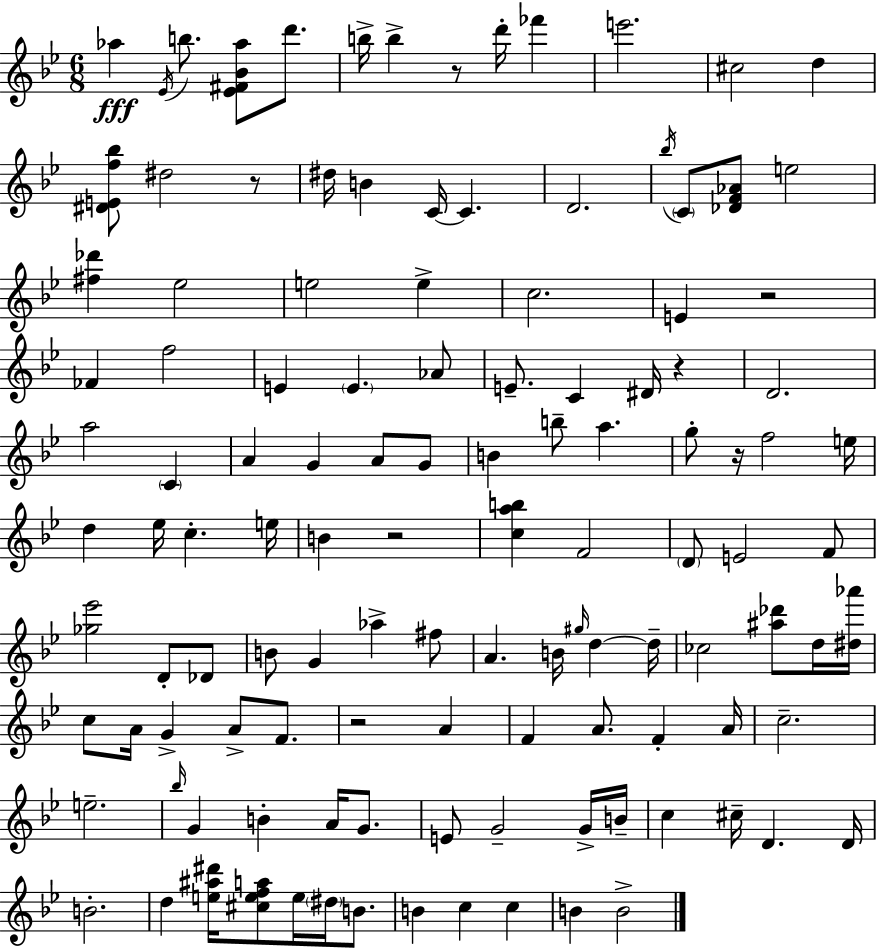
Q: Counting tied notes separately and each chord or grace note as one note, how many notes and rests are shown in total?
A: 120